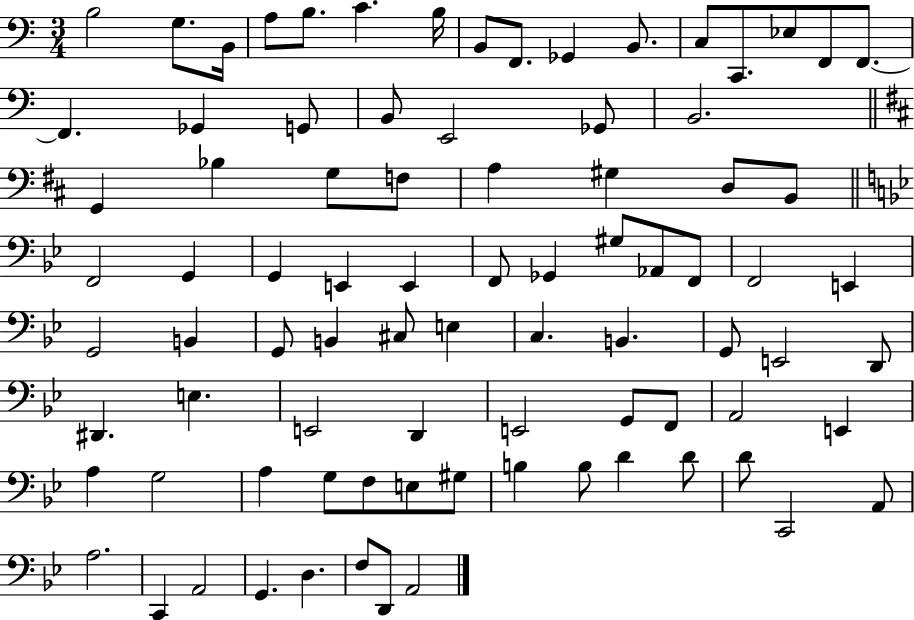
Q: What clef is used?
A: bass